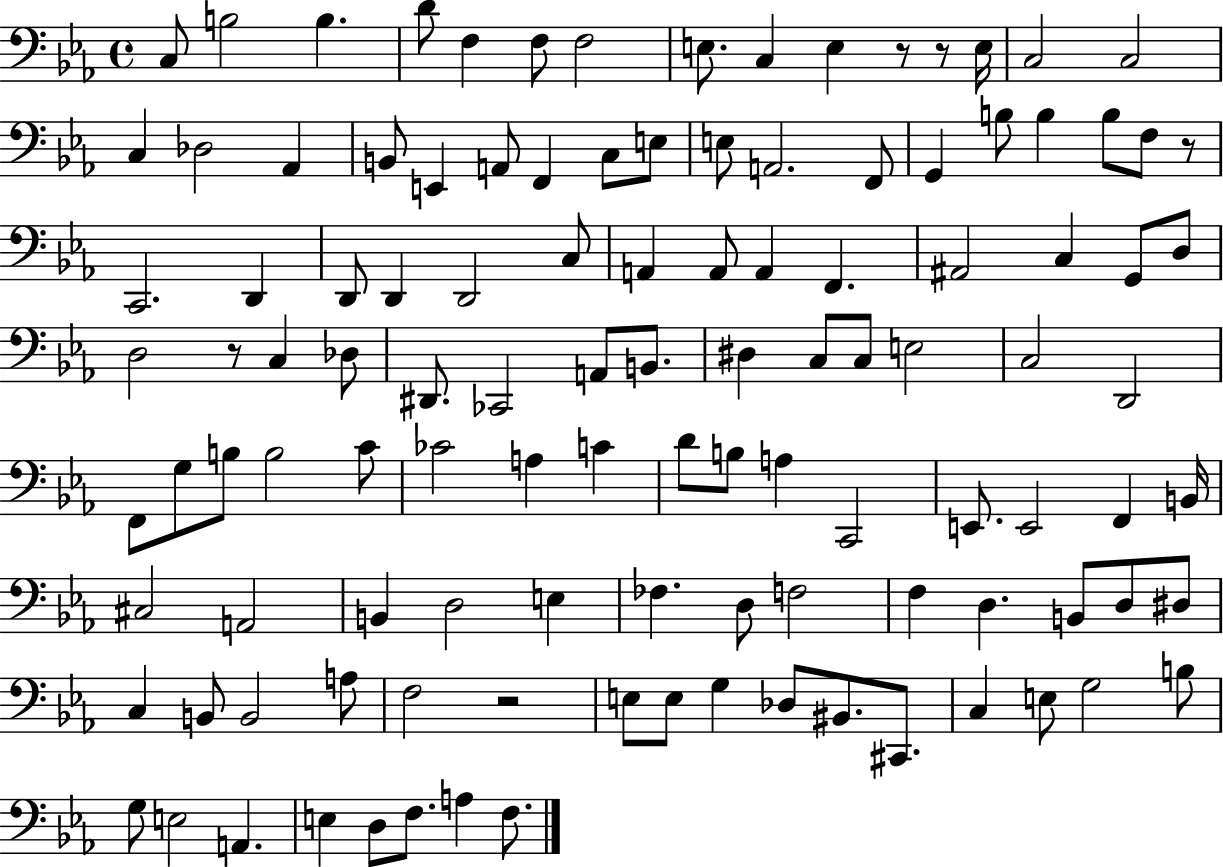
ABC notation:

X:1
T:
M:C
L:1/8
K:Eb clef=bass
C, =B,4 =B,3 | D F,2 F, F,4 | =E,3/2 C,2 =E,2 z z =E,/2 | C,4 C,4 |
C,2 _D,4 A,,2 | =B,, =E,,2 =A,, F,,2 C, =E, | =E, =A,,6 F,, | G,,2 =B, =B,2 =B, F, z |
C,,6 D,,2 | D,, D,,2 D,,4 C, | =A,,2 =A,, =A,,2 F,,3 | ^A,,4 C,2 G,, D, |
D,4 z C,2 _D, | ^D,,3/2 _C,,4 =A,, =B,,3/2 | ^D,2 C, C, =E,4 | C,4 D,,4 |
F,, G, =B, =B,4 C | _C4 =A,2 =C2 | D =B, =A,2 C,,4 | =E,,3/2 =E,,4 F,,2 =B,,/2 |
^C,4 =A,,4 | =B,,2 D,4 =E,2 | _F,3 D, =F,4 | F,2 D,3 =B,, D, ^D, |
C,2 =B,, =B,,4 =A, | F,4 z4 | =E, =E, G,2 _D, ^B,,3/2 ^C,,3/2 | C,2 =E, G,4 =B, |
G, =E,4 =A,,3 | =E,2 D, F,3/2 =A,2 F,3/2 |]